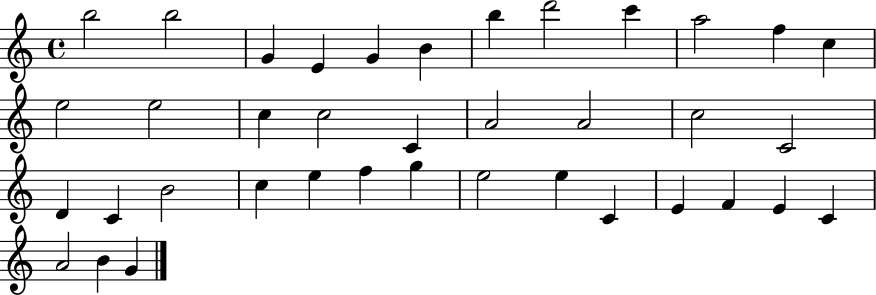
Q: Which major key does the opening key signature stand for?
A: C major